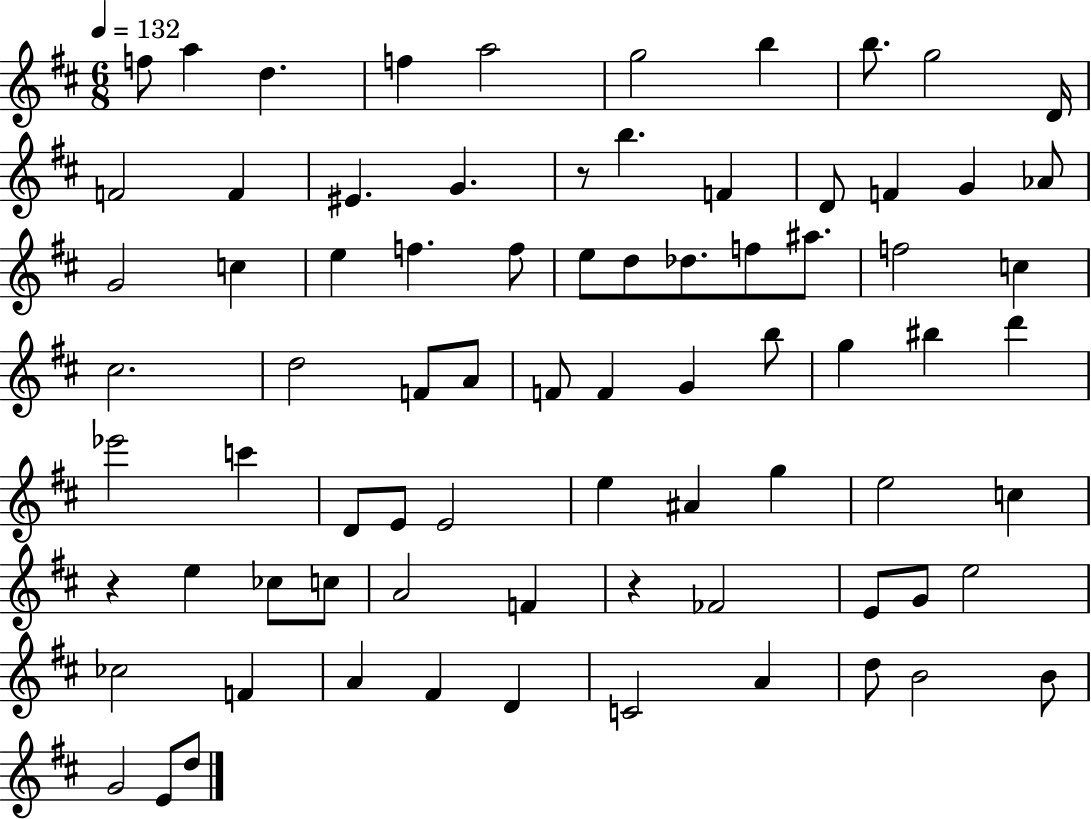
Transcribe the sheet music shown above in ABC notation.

X:1
T:
M:6/8
L:1/8
Q:1/4=132
K:D
=f a2 d3 | =f2 a4 | g4 b2 | b3/2 g4 D/2 |
=F4 =F2 | ^E3 G3 | z b3 =F2 | D =F2 G2 _A |
G4 =c2 | e2 =f3 =f | e d _d3/2 =f ^a3/2 | =f4 =c2 |
c6 | d4 =F A | =F =F2 G2 b | g2 ^b2 d'2 |
_e'4 =c'2 | D E E4 | e2 ^A2 g2 | e4 =c2 |
z2 e2 _c =c | A4 =F2 | z2 _F4 | E G e4 |
_c4 =F2 | A2 F2 D2 | =C4 A2 | d B4 B |
G4 E d |]